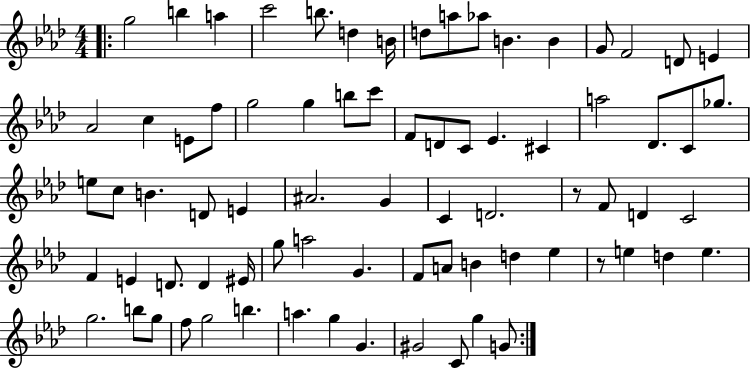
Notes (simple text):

G5/h B5/q A5/q C6/h B5/e. D5/q B4/s D5/e A5/e Ab5/e B4/q. B4/q G4/e F4/h D4/e E4/q Ab4/h C5/q E4/e F5/e G5/h G5/q B5/e C6/e F4/e D4/e C4/e Eb4/q. C#4/q A5/h Db4/e. C4/e Gb5/e. E5/e C5/e B4/q. D4/e E4/q A#4/h. G4/q C4/q D4/h. R/e F4/e D4/q C4/h F4/q E4/q D4/e. D4/q E#4/s G5/e A5/h G4/q. F4/e A4/e B4/q D5/q Eb5/q R/e E5/q D5/q E5/q. G5/h. B5/e G5/e F5/e G5/h B5/q. A5/q. G5/q G4/q. G#4/h C4/e G5/q G4/e